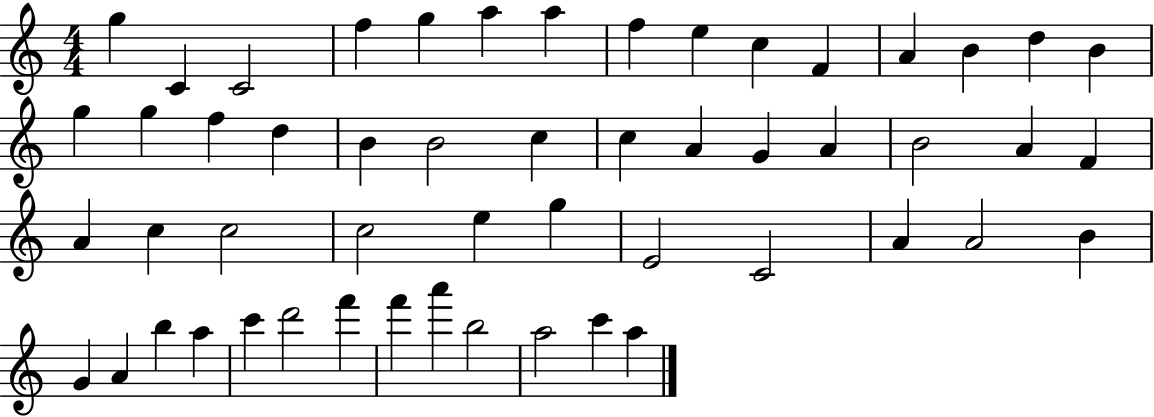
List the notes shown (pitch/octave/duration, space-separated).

G5/q C4/q C4/h F5/q G5/q A5/q A5/q F5/q E5/q C5/q F4/q A4/q B4/q D5/q B4/q G5/q G5/q F5/q D5/q B4/q B4/h C5/q C5/q A4/q G4/q A4/q B4/h A4/q F4/q A4/q C5/q C5/h C5/h E5/q G5/q E4/h C4/h A4/q A4/h B4/q G4/q A4/q B5/q A5/q C6/q D6/h F6/q F6/q A6/q B5/h A5/h C6/q A5/q